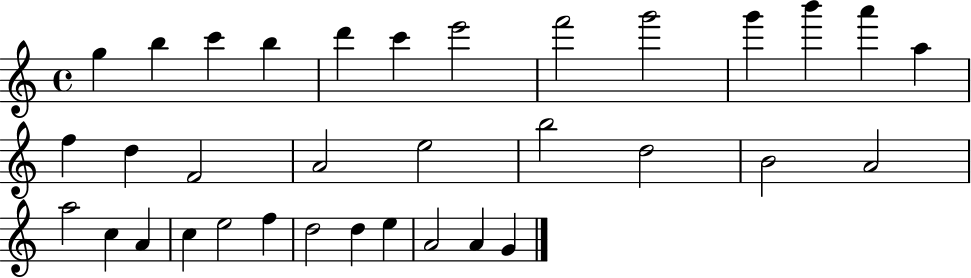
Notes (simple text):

G5/q B5/q C6/q B5/q D6/q C6/q E6/h F6/h G6/h G6/q B6/q A6/q A5/q F5/q D5/q F4/h A4/h E5/h B5/h D5/h B4/h A4/h A5/h C5/q A4/q C5/q E5/h F5/q D5/h D5/q E5/q A4/h A4/q G4/q